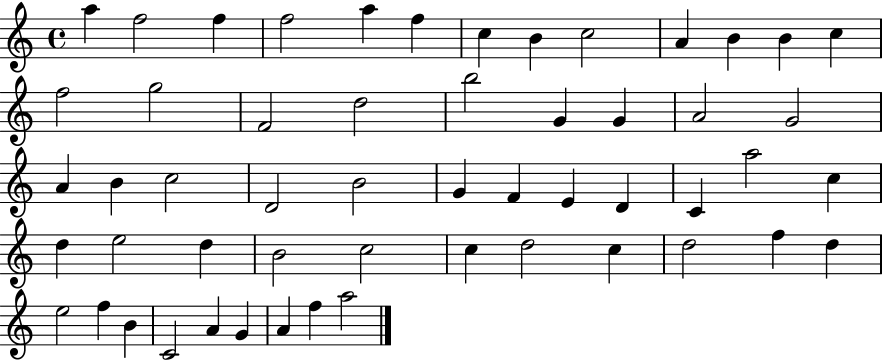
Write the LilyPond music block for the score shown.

{
  \clef treble
  \time 4/4
  \defaultTimeSignature
  \key c \major
  a''4 f''2 f''4 | f''2 a''4 f''4 | c''4 b'4 c''2 | a'4 b'4 b'4 c''4 | \break f''2 g''2 | f'2 d''2 | b''2 g'4 g'4 | a'2 g'2 | \break a'4 b'4 c''2 | d'2 b'2 | g'4 f'4 e'4 d'4 | c'4 a''2 c''4 | \break d''4 e''2 d''4 | b'2 c''2 | c''4 d''2 c''4 | d''2 f''4 d''4 | \break e''2 f''4 b'4 | c'2 a'4 g'4 | a'4 f''4 a''2 | \bar "|."
}